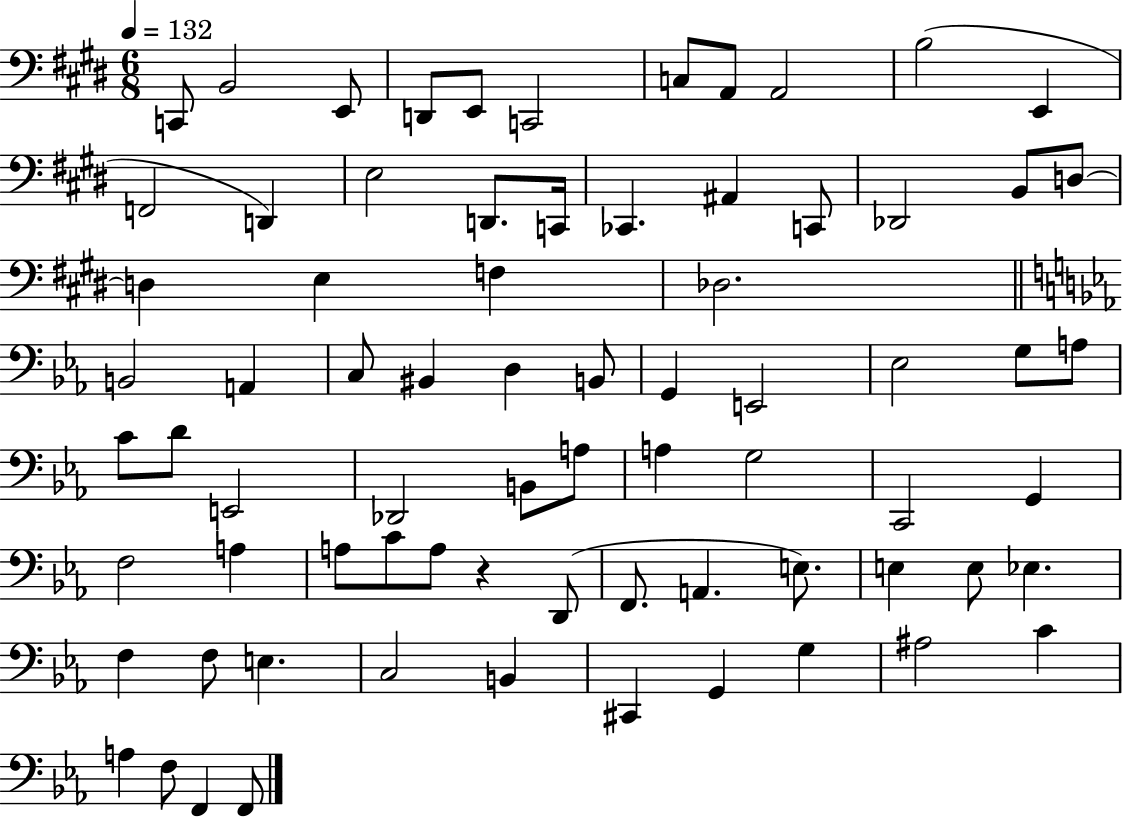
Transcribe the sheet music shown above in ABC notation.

X:1
T:
M:6/8
L:1/8
Q:1/4=132
K:E clef=bass
=C,, B,,4 E,, | =D,, E,, =C,,4 | =C, A,, A,,4 | (B,4 E,,2 |
=F,,4 =D,,2) | E,4 =D,,3/2 =C,,/2 | _C,,3 ^A,,2 =C,, | _D,,4 B,, =D,- |
=D,2 E,2 =F,2 | _D,6 ||
K:Cm clef=bass
=B,,4 =A,,2 | C, ^B,,2 D,2 =B,, | G,,2 =E,,4 | E,4 G, =A, |
C D =E,,4 | _D,,4 =B,, =A, | =A,2 G,4 | C,,4 G,,2 |
F,4 =A,2 | =A, C =A, z2 (D,, | F,,3/2 =A,,3 =E,3/2) | =E,2 =E, _E,3 |
F,2 F, =E,3 | C,4 =B,,2 | ^C,,2 G,,2 G,2 | ^A,4 C2 |
=A,2 F, F,,2 F,, |]